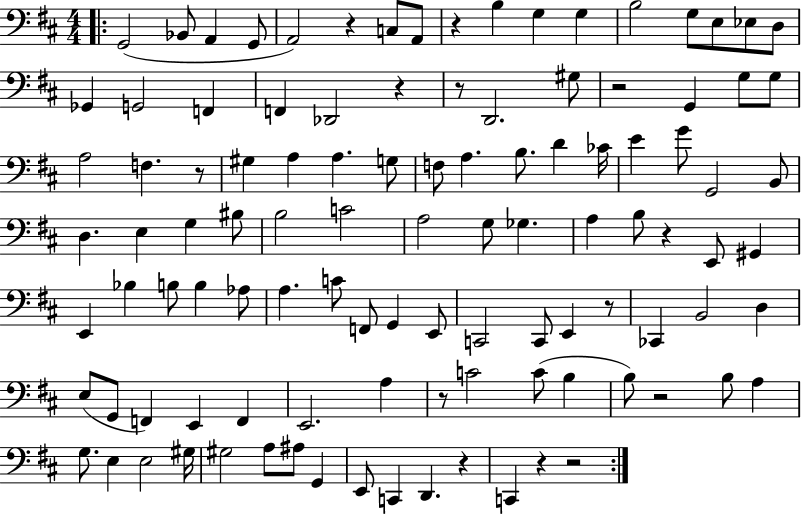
G2/h Bb2/e A2/q G2/e A2/h R/q C3/e A2/e R/q B3/q G3/q G3/q B3/h G3/e E3/e Eb3/e D3/e Gb2/q G2/h F2/q F2/q Db2/h R/q R/e D2/h. G#3/e R/h G2/q G3/e G3/e A3/h F3/q. R/e G#3/q A3/q A3/q. G3/e F3/e A3/q. B3/e. D4/q Cb4/s E4/q G4/e G2/h B2/e D3/q. E3/q G3/q B#3/e B3/h C4/h A3/h G3/e Gb3/q. A3/q B3/e R/q E2/e G#2/q E2/q Bb3/q B3/e B3/q Ab3/e A3/q. C4/e F2/e G2/q E2/e C2/h C2/e E2/q R/e Cb2/q B2/h D3/q E3/e G2/e F2/q E2/q F2/q E2/h. A3/q R/e C4/h C4/e B3/q B3/e R/h B3/e A3/q G3/e. E3/q E3/h G#3/s G#3/h A3/e A#3/e G2/q E2/e C2/q D2/q. R/q C2/q R/q R/h